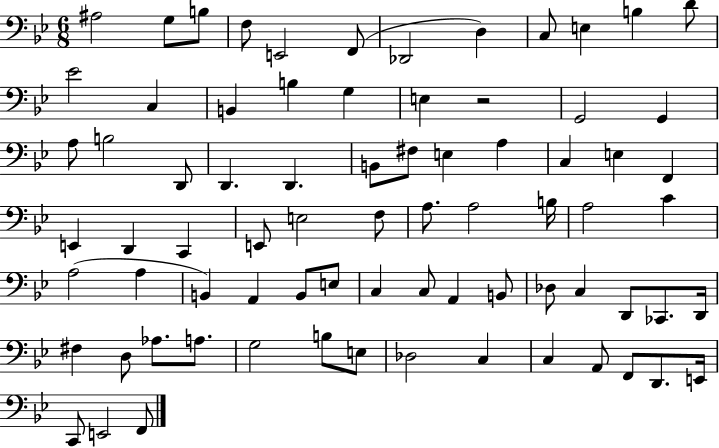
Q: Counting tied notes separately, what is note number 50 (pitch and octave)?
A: C3